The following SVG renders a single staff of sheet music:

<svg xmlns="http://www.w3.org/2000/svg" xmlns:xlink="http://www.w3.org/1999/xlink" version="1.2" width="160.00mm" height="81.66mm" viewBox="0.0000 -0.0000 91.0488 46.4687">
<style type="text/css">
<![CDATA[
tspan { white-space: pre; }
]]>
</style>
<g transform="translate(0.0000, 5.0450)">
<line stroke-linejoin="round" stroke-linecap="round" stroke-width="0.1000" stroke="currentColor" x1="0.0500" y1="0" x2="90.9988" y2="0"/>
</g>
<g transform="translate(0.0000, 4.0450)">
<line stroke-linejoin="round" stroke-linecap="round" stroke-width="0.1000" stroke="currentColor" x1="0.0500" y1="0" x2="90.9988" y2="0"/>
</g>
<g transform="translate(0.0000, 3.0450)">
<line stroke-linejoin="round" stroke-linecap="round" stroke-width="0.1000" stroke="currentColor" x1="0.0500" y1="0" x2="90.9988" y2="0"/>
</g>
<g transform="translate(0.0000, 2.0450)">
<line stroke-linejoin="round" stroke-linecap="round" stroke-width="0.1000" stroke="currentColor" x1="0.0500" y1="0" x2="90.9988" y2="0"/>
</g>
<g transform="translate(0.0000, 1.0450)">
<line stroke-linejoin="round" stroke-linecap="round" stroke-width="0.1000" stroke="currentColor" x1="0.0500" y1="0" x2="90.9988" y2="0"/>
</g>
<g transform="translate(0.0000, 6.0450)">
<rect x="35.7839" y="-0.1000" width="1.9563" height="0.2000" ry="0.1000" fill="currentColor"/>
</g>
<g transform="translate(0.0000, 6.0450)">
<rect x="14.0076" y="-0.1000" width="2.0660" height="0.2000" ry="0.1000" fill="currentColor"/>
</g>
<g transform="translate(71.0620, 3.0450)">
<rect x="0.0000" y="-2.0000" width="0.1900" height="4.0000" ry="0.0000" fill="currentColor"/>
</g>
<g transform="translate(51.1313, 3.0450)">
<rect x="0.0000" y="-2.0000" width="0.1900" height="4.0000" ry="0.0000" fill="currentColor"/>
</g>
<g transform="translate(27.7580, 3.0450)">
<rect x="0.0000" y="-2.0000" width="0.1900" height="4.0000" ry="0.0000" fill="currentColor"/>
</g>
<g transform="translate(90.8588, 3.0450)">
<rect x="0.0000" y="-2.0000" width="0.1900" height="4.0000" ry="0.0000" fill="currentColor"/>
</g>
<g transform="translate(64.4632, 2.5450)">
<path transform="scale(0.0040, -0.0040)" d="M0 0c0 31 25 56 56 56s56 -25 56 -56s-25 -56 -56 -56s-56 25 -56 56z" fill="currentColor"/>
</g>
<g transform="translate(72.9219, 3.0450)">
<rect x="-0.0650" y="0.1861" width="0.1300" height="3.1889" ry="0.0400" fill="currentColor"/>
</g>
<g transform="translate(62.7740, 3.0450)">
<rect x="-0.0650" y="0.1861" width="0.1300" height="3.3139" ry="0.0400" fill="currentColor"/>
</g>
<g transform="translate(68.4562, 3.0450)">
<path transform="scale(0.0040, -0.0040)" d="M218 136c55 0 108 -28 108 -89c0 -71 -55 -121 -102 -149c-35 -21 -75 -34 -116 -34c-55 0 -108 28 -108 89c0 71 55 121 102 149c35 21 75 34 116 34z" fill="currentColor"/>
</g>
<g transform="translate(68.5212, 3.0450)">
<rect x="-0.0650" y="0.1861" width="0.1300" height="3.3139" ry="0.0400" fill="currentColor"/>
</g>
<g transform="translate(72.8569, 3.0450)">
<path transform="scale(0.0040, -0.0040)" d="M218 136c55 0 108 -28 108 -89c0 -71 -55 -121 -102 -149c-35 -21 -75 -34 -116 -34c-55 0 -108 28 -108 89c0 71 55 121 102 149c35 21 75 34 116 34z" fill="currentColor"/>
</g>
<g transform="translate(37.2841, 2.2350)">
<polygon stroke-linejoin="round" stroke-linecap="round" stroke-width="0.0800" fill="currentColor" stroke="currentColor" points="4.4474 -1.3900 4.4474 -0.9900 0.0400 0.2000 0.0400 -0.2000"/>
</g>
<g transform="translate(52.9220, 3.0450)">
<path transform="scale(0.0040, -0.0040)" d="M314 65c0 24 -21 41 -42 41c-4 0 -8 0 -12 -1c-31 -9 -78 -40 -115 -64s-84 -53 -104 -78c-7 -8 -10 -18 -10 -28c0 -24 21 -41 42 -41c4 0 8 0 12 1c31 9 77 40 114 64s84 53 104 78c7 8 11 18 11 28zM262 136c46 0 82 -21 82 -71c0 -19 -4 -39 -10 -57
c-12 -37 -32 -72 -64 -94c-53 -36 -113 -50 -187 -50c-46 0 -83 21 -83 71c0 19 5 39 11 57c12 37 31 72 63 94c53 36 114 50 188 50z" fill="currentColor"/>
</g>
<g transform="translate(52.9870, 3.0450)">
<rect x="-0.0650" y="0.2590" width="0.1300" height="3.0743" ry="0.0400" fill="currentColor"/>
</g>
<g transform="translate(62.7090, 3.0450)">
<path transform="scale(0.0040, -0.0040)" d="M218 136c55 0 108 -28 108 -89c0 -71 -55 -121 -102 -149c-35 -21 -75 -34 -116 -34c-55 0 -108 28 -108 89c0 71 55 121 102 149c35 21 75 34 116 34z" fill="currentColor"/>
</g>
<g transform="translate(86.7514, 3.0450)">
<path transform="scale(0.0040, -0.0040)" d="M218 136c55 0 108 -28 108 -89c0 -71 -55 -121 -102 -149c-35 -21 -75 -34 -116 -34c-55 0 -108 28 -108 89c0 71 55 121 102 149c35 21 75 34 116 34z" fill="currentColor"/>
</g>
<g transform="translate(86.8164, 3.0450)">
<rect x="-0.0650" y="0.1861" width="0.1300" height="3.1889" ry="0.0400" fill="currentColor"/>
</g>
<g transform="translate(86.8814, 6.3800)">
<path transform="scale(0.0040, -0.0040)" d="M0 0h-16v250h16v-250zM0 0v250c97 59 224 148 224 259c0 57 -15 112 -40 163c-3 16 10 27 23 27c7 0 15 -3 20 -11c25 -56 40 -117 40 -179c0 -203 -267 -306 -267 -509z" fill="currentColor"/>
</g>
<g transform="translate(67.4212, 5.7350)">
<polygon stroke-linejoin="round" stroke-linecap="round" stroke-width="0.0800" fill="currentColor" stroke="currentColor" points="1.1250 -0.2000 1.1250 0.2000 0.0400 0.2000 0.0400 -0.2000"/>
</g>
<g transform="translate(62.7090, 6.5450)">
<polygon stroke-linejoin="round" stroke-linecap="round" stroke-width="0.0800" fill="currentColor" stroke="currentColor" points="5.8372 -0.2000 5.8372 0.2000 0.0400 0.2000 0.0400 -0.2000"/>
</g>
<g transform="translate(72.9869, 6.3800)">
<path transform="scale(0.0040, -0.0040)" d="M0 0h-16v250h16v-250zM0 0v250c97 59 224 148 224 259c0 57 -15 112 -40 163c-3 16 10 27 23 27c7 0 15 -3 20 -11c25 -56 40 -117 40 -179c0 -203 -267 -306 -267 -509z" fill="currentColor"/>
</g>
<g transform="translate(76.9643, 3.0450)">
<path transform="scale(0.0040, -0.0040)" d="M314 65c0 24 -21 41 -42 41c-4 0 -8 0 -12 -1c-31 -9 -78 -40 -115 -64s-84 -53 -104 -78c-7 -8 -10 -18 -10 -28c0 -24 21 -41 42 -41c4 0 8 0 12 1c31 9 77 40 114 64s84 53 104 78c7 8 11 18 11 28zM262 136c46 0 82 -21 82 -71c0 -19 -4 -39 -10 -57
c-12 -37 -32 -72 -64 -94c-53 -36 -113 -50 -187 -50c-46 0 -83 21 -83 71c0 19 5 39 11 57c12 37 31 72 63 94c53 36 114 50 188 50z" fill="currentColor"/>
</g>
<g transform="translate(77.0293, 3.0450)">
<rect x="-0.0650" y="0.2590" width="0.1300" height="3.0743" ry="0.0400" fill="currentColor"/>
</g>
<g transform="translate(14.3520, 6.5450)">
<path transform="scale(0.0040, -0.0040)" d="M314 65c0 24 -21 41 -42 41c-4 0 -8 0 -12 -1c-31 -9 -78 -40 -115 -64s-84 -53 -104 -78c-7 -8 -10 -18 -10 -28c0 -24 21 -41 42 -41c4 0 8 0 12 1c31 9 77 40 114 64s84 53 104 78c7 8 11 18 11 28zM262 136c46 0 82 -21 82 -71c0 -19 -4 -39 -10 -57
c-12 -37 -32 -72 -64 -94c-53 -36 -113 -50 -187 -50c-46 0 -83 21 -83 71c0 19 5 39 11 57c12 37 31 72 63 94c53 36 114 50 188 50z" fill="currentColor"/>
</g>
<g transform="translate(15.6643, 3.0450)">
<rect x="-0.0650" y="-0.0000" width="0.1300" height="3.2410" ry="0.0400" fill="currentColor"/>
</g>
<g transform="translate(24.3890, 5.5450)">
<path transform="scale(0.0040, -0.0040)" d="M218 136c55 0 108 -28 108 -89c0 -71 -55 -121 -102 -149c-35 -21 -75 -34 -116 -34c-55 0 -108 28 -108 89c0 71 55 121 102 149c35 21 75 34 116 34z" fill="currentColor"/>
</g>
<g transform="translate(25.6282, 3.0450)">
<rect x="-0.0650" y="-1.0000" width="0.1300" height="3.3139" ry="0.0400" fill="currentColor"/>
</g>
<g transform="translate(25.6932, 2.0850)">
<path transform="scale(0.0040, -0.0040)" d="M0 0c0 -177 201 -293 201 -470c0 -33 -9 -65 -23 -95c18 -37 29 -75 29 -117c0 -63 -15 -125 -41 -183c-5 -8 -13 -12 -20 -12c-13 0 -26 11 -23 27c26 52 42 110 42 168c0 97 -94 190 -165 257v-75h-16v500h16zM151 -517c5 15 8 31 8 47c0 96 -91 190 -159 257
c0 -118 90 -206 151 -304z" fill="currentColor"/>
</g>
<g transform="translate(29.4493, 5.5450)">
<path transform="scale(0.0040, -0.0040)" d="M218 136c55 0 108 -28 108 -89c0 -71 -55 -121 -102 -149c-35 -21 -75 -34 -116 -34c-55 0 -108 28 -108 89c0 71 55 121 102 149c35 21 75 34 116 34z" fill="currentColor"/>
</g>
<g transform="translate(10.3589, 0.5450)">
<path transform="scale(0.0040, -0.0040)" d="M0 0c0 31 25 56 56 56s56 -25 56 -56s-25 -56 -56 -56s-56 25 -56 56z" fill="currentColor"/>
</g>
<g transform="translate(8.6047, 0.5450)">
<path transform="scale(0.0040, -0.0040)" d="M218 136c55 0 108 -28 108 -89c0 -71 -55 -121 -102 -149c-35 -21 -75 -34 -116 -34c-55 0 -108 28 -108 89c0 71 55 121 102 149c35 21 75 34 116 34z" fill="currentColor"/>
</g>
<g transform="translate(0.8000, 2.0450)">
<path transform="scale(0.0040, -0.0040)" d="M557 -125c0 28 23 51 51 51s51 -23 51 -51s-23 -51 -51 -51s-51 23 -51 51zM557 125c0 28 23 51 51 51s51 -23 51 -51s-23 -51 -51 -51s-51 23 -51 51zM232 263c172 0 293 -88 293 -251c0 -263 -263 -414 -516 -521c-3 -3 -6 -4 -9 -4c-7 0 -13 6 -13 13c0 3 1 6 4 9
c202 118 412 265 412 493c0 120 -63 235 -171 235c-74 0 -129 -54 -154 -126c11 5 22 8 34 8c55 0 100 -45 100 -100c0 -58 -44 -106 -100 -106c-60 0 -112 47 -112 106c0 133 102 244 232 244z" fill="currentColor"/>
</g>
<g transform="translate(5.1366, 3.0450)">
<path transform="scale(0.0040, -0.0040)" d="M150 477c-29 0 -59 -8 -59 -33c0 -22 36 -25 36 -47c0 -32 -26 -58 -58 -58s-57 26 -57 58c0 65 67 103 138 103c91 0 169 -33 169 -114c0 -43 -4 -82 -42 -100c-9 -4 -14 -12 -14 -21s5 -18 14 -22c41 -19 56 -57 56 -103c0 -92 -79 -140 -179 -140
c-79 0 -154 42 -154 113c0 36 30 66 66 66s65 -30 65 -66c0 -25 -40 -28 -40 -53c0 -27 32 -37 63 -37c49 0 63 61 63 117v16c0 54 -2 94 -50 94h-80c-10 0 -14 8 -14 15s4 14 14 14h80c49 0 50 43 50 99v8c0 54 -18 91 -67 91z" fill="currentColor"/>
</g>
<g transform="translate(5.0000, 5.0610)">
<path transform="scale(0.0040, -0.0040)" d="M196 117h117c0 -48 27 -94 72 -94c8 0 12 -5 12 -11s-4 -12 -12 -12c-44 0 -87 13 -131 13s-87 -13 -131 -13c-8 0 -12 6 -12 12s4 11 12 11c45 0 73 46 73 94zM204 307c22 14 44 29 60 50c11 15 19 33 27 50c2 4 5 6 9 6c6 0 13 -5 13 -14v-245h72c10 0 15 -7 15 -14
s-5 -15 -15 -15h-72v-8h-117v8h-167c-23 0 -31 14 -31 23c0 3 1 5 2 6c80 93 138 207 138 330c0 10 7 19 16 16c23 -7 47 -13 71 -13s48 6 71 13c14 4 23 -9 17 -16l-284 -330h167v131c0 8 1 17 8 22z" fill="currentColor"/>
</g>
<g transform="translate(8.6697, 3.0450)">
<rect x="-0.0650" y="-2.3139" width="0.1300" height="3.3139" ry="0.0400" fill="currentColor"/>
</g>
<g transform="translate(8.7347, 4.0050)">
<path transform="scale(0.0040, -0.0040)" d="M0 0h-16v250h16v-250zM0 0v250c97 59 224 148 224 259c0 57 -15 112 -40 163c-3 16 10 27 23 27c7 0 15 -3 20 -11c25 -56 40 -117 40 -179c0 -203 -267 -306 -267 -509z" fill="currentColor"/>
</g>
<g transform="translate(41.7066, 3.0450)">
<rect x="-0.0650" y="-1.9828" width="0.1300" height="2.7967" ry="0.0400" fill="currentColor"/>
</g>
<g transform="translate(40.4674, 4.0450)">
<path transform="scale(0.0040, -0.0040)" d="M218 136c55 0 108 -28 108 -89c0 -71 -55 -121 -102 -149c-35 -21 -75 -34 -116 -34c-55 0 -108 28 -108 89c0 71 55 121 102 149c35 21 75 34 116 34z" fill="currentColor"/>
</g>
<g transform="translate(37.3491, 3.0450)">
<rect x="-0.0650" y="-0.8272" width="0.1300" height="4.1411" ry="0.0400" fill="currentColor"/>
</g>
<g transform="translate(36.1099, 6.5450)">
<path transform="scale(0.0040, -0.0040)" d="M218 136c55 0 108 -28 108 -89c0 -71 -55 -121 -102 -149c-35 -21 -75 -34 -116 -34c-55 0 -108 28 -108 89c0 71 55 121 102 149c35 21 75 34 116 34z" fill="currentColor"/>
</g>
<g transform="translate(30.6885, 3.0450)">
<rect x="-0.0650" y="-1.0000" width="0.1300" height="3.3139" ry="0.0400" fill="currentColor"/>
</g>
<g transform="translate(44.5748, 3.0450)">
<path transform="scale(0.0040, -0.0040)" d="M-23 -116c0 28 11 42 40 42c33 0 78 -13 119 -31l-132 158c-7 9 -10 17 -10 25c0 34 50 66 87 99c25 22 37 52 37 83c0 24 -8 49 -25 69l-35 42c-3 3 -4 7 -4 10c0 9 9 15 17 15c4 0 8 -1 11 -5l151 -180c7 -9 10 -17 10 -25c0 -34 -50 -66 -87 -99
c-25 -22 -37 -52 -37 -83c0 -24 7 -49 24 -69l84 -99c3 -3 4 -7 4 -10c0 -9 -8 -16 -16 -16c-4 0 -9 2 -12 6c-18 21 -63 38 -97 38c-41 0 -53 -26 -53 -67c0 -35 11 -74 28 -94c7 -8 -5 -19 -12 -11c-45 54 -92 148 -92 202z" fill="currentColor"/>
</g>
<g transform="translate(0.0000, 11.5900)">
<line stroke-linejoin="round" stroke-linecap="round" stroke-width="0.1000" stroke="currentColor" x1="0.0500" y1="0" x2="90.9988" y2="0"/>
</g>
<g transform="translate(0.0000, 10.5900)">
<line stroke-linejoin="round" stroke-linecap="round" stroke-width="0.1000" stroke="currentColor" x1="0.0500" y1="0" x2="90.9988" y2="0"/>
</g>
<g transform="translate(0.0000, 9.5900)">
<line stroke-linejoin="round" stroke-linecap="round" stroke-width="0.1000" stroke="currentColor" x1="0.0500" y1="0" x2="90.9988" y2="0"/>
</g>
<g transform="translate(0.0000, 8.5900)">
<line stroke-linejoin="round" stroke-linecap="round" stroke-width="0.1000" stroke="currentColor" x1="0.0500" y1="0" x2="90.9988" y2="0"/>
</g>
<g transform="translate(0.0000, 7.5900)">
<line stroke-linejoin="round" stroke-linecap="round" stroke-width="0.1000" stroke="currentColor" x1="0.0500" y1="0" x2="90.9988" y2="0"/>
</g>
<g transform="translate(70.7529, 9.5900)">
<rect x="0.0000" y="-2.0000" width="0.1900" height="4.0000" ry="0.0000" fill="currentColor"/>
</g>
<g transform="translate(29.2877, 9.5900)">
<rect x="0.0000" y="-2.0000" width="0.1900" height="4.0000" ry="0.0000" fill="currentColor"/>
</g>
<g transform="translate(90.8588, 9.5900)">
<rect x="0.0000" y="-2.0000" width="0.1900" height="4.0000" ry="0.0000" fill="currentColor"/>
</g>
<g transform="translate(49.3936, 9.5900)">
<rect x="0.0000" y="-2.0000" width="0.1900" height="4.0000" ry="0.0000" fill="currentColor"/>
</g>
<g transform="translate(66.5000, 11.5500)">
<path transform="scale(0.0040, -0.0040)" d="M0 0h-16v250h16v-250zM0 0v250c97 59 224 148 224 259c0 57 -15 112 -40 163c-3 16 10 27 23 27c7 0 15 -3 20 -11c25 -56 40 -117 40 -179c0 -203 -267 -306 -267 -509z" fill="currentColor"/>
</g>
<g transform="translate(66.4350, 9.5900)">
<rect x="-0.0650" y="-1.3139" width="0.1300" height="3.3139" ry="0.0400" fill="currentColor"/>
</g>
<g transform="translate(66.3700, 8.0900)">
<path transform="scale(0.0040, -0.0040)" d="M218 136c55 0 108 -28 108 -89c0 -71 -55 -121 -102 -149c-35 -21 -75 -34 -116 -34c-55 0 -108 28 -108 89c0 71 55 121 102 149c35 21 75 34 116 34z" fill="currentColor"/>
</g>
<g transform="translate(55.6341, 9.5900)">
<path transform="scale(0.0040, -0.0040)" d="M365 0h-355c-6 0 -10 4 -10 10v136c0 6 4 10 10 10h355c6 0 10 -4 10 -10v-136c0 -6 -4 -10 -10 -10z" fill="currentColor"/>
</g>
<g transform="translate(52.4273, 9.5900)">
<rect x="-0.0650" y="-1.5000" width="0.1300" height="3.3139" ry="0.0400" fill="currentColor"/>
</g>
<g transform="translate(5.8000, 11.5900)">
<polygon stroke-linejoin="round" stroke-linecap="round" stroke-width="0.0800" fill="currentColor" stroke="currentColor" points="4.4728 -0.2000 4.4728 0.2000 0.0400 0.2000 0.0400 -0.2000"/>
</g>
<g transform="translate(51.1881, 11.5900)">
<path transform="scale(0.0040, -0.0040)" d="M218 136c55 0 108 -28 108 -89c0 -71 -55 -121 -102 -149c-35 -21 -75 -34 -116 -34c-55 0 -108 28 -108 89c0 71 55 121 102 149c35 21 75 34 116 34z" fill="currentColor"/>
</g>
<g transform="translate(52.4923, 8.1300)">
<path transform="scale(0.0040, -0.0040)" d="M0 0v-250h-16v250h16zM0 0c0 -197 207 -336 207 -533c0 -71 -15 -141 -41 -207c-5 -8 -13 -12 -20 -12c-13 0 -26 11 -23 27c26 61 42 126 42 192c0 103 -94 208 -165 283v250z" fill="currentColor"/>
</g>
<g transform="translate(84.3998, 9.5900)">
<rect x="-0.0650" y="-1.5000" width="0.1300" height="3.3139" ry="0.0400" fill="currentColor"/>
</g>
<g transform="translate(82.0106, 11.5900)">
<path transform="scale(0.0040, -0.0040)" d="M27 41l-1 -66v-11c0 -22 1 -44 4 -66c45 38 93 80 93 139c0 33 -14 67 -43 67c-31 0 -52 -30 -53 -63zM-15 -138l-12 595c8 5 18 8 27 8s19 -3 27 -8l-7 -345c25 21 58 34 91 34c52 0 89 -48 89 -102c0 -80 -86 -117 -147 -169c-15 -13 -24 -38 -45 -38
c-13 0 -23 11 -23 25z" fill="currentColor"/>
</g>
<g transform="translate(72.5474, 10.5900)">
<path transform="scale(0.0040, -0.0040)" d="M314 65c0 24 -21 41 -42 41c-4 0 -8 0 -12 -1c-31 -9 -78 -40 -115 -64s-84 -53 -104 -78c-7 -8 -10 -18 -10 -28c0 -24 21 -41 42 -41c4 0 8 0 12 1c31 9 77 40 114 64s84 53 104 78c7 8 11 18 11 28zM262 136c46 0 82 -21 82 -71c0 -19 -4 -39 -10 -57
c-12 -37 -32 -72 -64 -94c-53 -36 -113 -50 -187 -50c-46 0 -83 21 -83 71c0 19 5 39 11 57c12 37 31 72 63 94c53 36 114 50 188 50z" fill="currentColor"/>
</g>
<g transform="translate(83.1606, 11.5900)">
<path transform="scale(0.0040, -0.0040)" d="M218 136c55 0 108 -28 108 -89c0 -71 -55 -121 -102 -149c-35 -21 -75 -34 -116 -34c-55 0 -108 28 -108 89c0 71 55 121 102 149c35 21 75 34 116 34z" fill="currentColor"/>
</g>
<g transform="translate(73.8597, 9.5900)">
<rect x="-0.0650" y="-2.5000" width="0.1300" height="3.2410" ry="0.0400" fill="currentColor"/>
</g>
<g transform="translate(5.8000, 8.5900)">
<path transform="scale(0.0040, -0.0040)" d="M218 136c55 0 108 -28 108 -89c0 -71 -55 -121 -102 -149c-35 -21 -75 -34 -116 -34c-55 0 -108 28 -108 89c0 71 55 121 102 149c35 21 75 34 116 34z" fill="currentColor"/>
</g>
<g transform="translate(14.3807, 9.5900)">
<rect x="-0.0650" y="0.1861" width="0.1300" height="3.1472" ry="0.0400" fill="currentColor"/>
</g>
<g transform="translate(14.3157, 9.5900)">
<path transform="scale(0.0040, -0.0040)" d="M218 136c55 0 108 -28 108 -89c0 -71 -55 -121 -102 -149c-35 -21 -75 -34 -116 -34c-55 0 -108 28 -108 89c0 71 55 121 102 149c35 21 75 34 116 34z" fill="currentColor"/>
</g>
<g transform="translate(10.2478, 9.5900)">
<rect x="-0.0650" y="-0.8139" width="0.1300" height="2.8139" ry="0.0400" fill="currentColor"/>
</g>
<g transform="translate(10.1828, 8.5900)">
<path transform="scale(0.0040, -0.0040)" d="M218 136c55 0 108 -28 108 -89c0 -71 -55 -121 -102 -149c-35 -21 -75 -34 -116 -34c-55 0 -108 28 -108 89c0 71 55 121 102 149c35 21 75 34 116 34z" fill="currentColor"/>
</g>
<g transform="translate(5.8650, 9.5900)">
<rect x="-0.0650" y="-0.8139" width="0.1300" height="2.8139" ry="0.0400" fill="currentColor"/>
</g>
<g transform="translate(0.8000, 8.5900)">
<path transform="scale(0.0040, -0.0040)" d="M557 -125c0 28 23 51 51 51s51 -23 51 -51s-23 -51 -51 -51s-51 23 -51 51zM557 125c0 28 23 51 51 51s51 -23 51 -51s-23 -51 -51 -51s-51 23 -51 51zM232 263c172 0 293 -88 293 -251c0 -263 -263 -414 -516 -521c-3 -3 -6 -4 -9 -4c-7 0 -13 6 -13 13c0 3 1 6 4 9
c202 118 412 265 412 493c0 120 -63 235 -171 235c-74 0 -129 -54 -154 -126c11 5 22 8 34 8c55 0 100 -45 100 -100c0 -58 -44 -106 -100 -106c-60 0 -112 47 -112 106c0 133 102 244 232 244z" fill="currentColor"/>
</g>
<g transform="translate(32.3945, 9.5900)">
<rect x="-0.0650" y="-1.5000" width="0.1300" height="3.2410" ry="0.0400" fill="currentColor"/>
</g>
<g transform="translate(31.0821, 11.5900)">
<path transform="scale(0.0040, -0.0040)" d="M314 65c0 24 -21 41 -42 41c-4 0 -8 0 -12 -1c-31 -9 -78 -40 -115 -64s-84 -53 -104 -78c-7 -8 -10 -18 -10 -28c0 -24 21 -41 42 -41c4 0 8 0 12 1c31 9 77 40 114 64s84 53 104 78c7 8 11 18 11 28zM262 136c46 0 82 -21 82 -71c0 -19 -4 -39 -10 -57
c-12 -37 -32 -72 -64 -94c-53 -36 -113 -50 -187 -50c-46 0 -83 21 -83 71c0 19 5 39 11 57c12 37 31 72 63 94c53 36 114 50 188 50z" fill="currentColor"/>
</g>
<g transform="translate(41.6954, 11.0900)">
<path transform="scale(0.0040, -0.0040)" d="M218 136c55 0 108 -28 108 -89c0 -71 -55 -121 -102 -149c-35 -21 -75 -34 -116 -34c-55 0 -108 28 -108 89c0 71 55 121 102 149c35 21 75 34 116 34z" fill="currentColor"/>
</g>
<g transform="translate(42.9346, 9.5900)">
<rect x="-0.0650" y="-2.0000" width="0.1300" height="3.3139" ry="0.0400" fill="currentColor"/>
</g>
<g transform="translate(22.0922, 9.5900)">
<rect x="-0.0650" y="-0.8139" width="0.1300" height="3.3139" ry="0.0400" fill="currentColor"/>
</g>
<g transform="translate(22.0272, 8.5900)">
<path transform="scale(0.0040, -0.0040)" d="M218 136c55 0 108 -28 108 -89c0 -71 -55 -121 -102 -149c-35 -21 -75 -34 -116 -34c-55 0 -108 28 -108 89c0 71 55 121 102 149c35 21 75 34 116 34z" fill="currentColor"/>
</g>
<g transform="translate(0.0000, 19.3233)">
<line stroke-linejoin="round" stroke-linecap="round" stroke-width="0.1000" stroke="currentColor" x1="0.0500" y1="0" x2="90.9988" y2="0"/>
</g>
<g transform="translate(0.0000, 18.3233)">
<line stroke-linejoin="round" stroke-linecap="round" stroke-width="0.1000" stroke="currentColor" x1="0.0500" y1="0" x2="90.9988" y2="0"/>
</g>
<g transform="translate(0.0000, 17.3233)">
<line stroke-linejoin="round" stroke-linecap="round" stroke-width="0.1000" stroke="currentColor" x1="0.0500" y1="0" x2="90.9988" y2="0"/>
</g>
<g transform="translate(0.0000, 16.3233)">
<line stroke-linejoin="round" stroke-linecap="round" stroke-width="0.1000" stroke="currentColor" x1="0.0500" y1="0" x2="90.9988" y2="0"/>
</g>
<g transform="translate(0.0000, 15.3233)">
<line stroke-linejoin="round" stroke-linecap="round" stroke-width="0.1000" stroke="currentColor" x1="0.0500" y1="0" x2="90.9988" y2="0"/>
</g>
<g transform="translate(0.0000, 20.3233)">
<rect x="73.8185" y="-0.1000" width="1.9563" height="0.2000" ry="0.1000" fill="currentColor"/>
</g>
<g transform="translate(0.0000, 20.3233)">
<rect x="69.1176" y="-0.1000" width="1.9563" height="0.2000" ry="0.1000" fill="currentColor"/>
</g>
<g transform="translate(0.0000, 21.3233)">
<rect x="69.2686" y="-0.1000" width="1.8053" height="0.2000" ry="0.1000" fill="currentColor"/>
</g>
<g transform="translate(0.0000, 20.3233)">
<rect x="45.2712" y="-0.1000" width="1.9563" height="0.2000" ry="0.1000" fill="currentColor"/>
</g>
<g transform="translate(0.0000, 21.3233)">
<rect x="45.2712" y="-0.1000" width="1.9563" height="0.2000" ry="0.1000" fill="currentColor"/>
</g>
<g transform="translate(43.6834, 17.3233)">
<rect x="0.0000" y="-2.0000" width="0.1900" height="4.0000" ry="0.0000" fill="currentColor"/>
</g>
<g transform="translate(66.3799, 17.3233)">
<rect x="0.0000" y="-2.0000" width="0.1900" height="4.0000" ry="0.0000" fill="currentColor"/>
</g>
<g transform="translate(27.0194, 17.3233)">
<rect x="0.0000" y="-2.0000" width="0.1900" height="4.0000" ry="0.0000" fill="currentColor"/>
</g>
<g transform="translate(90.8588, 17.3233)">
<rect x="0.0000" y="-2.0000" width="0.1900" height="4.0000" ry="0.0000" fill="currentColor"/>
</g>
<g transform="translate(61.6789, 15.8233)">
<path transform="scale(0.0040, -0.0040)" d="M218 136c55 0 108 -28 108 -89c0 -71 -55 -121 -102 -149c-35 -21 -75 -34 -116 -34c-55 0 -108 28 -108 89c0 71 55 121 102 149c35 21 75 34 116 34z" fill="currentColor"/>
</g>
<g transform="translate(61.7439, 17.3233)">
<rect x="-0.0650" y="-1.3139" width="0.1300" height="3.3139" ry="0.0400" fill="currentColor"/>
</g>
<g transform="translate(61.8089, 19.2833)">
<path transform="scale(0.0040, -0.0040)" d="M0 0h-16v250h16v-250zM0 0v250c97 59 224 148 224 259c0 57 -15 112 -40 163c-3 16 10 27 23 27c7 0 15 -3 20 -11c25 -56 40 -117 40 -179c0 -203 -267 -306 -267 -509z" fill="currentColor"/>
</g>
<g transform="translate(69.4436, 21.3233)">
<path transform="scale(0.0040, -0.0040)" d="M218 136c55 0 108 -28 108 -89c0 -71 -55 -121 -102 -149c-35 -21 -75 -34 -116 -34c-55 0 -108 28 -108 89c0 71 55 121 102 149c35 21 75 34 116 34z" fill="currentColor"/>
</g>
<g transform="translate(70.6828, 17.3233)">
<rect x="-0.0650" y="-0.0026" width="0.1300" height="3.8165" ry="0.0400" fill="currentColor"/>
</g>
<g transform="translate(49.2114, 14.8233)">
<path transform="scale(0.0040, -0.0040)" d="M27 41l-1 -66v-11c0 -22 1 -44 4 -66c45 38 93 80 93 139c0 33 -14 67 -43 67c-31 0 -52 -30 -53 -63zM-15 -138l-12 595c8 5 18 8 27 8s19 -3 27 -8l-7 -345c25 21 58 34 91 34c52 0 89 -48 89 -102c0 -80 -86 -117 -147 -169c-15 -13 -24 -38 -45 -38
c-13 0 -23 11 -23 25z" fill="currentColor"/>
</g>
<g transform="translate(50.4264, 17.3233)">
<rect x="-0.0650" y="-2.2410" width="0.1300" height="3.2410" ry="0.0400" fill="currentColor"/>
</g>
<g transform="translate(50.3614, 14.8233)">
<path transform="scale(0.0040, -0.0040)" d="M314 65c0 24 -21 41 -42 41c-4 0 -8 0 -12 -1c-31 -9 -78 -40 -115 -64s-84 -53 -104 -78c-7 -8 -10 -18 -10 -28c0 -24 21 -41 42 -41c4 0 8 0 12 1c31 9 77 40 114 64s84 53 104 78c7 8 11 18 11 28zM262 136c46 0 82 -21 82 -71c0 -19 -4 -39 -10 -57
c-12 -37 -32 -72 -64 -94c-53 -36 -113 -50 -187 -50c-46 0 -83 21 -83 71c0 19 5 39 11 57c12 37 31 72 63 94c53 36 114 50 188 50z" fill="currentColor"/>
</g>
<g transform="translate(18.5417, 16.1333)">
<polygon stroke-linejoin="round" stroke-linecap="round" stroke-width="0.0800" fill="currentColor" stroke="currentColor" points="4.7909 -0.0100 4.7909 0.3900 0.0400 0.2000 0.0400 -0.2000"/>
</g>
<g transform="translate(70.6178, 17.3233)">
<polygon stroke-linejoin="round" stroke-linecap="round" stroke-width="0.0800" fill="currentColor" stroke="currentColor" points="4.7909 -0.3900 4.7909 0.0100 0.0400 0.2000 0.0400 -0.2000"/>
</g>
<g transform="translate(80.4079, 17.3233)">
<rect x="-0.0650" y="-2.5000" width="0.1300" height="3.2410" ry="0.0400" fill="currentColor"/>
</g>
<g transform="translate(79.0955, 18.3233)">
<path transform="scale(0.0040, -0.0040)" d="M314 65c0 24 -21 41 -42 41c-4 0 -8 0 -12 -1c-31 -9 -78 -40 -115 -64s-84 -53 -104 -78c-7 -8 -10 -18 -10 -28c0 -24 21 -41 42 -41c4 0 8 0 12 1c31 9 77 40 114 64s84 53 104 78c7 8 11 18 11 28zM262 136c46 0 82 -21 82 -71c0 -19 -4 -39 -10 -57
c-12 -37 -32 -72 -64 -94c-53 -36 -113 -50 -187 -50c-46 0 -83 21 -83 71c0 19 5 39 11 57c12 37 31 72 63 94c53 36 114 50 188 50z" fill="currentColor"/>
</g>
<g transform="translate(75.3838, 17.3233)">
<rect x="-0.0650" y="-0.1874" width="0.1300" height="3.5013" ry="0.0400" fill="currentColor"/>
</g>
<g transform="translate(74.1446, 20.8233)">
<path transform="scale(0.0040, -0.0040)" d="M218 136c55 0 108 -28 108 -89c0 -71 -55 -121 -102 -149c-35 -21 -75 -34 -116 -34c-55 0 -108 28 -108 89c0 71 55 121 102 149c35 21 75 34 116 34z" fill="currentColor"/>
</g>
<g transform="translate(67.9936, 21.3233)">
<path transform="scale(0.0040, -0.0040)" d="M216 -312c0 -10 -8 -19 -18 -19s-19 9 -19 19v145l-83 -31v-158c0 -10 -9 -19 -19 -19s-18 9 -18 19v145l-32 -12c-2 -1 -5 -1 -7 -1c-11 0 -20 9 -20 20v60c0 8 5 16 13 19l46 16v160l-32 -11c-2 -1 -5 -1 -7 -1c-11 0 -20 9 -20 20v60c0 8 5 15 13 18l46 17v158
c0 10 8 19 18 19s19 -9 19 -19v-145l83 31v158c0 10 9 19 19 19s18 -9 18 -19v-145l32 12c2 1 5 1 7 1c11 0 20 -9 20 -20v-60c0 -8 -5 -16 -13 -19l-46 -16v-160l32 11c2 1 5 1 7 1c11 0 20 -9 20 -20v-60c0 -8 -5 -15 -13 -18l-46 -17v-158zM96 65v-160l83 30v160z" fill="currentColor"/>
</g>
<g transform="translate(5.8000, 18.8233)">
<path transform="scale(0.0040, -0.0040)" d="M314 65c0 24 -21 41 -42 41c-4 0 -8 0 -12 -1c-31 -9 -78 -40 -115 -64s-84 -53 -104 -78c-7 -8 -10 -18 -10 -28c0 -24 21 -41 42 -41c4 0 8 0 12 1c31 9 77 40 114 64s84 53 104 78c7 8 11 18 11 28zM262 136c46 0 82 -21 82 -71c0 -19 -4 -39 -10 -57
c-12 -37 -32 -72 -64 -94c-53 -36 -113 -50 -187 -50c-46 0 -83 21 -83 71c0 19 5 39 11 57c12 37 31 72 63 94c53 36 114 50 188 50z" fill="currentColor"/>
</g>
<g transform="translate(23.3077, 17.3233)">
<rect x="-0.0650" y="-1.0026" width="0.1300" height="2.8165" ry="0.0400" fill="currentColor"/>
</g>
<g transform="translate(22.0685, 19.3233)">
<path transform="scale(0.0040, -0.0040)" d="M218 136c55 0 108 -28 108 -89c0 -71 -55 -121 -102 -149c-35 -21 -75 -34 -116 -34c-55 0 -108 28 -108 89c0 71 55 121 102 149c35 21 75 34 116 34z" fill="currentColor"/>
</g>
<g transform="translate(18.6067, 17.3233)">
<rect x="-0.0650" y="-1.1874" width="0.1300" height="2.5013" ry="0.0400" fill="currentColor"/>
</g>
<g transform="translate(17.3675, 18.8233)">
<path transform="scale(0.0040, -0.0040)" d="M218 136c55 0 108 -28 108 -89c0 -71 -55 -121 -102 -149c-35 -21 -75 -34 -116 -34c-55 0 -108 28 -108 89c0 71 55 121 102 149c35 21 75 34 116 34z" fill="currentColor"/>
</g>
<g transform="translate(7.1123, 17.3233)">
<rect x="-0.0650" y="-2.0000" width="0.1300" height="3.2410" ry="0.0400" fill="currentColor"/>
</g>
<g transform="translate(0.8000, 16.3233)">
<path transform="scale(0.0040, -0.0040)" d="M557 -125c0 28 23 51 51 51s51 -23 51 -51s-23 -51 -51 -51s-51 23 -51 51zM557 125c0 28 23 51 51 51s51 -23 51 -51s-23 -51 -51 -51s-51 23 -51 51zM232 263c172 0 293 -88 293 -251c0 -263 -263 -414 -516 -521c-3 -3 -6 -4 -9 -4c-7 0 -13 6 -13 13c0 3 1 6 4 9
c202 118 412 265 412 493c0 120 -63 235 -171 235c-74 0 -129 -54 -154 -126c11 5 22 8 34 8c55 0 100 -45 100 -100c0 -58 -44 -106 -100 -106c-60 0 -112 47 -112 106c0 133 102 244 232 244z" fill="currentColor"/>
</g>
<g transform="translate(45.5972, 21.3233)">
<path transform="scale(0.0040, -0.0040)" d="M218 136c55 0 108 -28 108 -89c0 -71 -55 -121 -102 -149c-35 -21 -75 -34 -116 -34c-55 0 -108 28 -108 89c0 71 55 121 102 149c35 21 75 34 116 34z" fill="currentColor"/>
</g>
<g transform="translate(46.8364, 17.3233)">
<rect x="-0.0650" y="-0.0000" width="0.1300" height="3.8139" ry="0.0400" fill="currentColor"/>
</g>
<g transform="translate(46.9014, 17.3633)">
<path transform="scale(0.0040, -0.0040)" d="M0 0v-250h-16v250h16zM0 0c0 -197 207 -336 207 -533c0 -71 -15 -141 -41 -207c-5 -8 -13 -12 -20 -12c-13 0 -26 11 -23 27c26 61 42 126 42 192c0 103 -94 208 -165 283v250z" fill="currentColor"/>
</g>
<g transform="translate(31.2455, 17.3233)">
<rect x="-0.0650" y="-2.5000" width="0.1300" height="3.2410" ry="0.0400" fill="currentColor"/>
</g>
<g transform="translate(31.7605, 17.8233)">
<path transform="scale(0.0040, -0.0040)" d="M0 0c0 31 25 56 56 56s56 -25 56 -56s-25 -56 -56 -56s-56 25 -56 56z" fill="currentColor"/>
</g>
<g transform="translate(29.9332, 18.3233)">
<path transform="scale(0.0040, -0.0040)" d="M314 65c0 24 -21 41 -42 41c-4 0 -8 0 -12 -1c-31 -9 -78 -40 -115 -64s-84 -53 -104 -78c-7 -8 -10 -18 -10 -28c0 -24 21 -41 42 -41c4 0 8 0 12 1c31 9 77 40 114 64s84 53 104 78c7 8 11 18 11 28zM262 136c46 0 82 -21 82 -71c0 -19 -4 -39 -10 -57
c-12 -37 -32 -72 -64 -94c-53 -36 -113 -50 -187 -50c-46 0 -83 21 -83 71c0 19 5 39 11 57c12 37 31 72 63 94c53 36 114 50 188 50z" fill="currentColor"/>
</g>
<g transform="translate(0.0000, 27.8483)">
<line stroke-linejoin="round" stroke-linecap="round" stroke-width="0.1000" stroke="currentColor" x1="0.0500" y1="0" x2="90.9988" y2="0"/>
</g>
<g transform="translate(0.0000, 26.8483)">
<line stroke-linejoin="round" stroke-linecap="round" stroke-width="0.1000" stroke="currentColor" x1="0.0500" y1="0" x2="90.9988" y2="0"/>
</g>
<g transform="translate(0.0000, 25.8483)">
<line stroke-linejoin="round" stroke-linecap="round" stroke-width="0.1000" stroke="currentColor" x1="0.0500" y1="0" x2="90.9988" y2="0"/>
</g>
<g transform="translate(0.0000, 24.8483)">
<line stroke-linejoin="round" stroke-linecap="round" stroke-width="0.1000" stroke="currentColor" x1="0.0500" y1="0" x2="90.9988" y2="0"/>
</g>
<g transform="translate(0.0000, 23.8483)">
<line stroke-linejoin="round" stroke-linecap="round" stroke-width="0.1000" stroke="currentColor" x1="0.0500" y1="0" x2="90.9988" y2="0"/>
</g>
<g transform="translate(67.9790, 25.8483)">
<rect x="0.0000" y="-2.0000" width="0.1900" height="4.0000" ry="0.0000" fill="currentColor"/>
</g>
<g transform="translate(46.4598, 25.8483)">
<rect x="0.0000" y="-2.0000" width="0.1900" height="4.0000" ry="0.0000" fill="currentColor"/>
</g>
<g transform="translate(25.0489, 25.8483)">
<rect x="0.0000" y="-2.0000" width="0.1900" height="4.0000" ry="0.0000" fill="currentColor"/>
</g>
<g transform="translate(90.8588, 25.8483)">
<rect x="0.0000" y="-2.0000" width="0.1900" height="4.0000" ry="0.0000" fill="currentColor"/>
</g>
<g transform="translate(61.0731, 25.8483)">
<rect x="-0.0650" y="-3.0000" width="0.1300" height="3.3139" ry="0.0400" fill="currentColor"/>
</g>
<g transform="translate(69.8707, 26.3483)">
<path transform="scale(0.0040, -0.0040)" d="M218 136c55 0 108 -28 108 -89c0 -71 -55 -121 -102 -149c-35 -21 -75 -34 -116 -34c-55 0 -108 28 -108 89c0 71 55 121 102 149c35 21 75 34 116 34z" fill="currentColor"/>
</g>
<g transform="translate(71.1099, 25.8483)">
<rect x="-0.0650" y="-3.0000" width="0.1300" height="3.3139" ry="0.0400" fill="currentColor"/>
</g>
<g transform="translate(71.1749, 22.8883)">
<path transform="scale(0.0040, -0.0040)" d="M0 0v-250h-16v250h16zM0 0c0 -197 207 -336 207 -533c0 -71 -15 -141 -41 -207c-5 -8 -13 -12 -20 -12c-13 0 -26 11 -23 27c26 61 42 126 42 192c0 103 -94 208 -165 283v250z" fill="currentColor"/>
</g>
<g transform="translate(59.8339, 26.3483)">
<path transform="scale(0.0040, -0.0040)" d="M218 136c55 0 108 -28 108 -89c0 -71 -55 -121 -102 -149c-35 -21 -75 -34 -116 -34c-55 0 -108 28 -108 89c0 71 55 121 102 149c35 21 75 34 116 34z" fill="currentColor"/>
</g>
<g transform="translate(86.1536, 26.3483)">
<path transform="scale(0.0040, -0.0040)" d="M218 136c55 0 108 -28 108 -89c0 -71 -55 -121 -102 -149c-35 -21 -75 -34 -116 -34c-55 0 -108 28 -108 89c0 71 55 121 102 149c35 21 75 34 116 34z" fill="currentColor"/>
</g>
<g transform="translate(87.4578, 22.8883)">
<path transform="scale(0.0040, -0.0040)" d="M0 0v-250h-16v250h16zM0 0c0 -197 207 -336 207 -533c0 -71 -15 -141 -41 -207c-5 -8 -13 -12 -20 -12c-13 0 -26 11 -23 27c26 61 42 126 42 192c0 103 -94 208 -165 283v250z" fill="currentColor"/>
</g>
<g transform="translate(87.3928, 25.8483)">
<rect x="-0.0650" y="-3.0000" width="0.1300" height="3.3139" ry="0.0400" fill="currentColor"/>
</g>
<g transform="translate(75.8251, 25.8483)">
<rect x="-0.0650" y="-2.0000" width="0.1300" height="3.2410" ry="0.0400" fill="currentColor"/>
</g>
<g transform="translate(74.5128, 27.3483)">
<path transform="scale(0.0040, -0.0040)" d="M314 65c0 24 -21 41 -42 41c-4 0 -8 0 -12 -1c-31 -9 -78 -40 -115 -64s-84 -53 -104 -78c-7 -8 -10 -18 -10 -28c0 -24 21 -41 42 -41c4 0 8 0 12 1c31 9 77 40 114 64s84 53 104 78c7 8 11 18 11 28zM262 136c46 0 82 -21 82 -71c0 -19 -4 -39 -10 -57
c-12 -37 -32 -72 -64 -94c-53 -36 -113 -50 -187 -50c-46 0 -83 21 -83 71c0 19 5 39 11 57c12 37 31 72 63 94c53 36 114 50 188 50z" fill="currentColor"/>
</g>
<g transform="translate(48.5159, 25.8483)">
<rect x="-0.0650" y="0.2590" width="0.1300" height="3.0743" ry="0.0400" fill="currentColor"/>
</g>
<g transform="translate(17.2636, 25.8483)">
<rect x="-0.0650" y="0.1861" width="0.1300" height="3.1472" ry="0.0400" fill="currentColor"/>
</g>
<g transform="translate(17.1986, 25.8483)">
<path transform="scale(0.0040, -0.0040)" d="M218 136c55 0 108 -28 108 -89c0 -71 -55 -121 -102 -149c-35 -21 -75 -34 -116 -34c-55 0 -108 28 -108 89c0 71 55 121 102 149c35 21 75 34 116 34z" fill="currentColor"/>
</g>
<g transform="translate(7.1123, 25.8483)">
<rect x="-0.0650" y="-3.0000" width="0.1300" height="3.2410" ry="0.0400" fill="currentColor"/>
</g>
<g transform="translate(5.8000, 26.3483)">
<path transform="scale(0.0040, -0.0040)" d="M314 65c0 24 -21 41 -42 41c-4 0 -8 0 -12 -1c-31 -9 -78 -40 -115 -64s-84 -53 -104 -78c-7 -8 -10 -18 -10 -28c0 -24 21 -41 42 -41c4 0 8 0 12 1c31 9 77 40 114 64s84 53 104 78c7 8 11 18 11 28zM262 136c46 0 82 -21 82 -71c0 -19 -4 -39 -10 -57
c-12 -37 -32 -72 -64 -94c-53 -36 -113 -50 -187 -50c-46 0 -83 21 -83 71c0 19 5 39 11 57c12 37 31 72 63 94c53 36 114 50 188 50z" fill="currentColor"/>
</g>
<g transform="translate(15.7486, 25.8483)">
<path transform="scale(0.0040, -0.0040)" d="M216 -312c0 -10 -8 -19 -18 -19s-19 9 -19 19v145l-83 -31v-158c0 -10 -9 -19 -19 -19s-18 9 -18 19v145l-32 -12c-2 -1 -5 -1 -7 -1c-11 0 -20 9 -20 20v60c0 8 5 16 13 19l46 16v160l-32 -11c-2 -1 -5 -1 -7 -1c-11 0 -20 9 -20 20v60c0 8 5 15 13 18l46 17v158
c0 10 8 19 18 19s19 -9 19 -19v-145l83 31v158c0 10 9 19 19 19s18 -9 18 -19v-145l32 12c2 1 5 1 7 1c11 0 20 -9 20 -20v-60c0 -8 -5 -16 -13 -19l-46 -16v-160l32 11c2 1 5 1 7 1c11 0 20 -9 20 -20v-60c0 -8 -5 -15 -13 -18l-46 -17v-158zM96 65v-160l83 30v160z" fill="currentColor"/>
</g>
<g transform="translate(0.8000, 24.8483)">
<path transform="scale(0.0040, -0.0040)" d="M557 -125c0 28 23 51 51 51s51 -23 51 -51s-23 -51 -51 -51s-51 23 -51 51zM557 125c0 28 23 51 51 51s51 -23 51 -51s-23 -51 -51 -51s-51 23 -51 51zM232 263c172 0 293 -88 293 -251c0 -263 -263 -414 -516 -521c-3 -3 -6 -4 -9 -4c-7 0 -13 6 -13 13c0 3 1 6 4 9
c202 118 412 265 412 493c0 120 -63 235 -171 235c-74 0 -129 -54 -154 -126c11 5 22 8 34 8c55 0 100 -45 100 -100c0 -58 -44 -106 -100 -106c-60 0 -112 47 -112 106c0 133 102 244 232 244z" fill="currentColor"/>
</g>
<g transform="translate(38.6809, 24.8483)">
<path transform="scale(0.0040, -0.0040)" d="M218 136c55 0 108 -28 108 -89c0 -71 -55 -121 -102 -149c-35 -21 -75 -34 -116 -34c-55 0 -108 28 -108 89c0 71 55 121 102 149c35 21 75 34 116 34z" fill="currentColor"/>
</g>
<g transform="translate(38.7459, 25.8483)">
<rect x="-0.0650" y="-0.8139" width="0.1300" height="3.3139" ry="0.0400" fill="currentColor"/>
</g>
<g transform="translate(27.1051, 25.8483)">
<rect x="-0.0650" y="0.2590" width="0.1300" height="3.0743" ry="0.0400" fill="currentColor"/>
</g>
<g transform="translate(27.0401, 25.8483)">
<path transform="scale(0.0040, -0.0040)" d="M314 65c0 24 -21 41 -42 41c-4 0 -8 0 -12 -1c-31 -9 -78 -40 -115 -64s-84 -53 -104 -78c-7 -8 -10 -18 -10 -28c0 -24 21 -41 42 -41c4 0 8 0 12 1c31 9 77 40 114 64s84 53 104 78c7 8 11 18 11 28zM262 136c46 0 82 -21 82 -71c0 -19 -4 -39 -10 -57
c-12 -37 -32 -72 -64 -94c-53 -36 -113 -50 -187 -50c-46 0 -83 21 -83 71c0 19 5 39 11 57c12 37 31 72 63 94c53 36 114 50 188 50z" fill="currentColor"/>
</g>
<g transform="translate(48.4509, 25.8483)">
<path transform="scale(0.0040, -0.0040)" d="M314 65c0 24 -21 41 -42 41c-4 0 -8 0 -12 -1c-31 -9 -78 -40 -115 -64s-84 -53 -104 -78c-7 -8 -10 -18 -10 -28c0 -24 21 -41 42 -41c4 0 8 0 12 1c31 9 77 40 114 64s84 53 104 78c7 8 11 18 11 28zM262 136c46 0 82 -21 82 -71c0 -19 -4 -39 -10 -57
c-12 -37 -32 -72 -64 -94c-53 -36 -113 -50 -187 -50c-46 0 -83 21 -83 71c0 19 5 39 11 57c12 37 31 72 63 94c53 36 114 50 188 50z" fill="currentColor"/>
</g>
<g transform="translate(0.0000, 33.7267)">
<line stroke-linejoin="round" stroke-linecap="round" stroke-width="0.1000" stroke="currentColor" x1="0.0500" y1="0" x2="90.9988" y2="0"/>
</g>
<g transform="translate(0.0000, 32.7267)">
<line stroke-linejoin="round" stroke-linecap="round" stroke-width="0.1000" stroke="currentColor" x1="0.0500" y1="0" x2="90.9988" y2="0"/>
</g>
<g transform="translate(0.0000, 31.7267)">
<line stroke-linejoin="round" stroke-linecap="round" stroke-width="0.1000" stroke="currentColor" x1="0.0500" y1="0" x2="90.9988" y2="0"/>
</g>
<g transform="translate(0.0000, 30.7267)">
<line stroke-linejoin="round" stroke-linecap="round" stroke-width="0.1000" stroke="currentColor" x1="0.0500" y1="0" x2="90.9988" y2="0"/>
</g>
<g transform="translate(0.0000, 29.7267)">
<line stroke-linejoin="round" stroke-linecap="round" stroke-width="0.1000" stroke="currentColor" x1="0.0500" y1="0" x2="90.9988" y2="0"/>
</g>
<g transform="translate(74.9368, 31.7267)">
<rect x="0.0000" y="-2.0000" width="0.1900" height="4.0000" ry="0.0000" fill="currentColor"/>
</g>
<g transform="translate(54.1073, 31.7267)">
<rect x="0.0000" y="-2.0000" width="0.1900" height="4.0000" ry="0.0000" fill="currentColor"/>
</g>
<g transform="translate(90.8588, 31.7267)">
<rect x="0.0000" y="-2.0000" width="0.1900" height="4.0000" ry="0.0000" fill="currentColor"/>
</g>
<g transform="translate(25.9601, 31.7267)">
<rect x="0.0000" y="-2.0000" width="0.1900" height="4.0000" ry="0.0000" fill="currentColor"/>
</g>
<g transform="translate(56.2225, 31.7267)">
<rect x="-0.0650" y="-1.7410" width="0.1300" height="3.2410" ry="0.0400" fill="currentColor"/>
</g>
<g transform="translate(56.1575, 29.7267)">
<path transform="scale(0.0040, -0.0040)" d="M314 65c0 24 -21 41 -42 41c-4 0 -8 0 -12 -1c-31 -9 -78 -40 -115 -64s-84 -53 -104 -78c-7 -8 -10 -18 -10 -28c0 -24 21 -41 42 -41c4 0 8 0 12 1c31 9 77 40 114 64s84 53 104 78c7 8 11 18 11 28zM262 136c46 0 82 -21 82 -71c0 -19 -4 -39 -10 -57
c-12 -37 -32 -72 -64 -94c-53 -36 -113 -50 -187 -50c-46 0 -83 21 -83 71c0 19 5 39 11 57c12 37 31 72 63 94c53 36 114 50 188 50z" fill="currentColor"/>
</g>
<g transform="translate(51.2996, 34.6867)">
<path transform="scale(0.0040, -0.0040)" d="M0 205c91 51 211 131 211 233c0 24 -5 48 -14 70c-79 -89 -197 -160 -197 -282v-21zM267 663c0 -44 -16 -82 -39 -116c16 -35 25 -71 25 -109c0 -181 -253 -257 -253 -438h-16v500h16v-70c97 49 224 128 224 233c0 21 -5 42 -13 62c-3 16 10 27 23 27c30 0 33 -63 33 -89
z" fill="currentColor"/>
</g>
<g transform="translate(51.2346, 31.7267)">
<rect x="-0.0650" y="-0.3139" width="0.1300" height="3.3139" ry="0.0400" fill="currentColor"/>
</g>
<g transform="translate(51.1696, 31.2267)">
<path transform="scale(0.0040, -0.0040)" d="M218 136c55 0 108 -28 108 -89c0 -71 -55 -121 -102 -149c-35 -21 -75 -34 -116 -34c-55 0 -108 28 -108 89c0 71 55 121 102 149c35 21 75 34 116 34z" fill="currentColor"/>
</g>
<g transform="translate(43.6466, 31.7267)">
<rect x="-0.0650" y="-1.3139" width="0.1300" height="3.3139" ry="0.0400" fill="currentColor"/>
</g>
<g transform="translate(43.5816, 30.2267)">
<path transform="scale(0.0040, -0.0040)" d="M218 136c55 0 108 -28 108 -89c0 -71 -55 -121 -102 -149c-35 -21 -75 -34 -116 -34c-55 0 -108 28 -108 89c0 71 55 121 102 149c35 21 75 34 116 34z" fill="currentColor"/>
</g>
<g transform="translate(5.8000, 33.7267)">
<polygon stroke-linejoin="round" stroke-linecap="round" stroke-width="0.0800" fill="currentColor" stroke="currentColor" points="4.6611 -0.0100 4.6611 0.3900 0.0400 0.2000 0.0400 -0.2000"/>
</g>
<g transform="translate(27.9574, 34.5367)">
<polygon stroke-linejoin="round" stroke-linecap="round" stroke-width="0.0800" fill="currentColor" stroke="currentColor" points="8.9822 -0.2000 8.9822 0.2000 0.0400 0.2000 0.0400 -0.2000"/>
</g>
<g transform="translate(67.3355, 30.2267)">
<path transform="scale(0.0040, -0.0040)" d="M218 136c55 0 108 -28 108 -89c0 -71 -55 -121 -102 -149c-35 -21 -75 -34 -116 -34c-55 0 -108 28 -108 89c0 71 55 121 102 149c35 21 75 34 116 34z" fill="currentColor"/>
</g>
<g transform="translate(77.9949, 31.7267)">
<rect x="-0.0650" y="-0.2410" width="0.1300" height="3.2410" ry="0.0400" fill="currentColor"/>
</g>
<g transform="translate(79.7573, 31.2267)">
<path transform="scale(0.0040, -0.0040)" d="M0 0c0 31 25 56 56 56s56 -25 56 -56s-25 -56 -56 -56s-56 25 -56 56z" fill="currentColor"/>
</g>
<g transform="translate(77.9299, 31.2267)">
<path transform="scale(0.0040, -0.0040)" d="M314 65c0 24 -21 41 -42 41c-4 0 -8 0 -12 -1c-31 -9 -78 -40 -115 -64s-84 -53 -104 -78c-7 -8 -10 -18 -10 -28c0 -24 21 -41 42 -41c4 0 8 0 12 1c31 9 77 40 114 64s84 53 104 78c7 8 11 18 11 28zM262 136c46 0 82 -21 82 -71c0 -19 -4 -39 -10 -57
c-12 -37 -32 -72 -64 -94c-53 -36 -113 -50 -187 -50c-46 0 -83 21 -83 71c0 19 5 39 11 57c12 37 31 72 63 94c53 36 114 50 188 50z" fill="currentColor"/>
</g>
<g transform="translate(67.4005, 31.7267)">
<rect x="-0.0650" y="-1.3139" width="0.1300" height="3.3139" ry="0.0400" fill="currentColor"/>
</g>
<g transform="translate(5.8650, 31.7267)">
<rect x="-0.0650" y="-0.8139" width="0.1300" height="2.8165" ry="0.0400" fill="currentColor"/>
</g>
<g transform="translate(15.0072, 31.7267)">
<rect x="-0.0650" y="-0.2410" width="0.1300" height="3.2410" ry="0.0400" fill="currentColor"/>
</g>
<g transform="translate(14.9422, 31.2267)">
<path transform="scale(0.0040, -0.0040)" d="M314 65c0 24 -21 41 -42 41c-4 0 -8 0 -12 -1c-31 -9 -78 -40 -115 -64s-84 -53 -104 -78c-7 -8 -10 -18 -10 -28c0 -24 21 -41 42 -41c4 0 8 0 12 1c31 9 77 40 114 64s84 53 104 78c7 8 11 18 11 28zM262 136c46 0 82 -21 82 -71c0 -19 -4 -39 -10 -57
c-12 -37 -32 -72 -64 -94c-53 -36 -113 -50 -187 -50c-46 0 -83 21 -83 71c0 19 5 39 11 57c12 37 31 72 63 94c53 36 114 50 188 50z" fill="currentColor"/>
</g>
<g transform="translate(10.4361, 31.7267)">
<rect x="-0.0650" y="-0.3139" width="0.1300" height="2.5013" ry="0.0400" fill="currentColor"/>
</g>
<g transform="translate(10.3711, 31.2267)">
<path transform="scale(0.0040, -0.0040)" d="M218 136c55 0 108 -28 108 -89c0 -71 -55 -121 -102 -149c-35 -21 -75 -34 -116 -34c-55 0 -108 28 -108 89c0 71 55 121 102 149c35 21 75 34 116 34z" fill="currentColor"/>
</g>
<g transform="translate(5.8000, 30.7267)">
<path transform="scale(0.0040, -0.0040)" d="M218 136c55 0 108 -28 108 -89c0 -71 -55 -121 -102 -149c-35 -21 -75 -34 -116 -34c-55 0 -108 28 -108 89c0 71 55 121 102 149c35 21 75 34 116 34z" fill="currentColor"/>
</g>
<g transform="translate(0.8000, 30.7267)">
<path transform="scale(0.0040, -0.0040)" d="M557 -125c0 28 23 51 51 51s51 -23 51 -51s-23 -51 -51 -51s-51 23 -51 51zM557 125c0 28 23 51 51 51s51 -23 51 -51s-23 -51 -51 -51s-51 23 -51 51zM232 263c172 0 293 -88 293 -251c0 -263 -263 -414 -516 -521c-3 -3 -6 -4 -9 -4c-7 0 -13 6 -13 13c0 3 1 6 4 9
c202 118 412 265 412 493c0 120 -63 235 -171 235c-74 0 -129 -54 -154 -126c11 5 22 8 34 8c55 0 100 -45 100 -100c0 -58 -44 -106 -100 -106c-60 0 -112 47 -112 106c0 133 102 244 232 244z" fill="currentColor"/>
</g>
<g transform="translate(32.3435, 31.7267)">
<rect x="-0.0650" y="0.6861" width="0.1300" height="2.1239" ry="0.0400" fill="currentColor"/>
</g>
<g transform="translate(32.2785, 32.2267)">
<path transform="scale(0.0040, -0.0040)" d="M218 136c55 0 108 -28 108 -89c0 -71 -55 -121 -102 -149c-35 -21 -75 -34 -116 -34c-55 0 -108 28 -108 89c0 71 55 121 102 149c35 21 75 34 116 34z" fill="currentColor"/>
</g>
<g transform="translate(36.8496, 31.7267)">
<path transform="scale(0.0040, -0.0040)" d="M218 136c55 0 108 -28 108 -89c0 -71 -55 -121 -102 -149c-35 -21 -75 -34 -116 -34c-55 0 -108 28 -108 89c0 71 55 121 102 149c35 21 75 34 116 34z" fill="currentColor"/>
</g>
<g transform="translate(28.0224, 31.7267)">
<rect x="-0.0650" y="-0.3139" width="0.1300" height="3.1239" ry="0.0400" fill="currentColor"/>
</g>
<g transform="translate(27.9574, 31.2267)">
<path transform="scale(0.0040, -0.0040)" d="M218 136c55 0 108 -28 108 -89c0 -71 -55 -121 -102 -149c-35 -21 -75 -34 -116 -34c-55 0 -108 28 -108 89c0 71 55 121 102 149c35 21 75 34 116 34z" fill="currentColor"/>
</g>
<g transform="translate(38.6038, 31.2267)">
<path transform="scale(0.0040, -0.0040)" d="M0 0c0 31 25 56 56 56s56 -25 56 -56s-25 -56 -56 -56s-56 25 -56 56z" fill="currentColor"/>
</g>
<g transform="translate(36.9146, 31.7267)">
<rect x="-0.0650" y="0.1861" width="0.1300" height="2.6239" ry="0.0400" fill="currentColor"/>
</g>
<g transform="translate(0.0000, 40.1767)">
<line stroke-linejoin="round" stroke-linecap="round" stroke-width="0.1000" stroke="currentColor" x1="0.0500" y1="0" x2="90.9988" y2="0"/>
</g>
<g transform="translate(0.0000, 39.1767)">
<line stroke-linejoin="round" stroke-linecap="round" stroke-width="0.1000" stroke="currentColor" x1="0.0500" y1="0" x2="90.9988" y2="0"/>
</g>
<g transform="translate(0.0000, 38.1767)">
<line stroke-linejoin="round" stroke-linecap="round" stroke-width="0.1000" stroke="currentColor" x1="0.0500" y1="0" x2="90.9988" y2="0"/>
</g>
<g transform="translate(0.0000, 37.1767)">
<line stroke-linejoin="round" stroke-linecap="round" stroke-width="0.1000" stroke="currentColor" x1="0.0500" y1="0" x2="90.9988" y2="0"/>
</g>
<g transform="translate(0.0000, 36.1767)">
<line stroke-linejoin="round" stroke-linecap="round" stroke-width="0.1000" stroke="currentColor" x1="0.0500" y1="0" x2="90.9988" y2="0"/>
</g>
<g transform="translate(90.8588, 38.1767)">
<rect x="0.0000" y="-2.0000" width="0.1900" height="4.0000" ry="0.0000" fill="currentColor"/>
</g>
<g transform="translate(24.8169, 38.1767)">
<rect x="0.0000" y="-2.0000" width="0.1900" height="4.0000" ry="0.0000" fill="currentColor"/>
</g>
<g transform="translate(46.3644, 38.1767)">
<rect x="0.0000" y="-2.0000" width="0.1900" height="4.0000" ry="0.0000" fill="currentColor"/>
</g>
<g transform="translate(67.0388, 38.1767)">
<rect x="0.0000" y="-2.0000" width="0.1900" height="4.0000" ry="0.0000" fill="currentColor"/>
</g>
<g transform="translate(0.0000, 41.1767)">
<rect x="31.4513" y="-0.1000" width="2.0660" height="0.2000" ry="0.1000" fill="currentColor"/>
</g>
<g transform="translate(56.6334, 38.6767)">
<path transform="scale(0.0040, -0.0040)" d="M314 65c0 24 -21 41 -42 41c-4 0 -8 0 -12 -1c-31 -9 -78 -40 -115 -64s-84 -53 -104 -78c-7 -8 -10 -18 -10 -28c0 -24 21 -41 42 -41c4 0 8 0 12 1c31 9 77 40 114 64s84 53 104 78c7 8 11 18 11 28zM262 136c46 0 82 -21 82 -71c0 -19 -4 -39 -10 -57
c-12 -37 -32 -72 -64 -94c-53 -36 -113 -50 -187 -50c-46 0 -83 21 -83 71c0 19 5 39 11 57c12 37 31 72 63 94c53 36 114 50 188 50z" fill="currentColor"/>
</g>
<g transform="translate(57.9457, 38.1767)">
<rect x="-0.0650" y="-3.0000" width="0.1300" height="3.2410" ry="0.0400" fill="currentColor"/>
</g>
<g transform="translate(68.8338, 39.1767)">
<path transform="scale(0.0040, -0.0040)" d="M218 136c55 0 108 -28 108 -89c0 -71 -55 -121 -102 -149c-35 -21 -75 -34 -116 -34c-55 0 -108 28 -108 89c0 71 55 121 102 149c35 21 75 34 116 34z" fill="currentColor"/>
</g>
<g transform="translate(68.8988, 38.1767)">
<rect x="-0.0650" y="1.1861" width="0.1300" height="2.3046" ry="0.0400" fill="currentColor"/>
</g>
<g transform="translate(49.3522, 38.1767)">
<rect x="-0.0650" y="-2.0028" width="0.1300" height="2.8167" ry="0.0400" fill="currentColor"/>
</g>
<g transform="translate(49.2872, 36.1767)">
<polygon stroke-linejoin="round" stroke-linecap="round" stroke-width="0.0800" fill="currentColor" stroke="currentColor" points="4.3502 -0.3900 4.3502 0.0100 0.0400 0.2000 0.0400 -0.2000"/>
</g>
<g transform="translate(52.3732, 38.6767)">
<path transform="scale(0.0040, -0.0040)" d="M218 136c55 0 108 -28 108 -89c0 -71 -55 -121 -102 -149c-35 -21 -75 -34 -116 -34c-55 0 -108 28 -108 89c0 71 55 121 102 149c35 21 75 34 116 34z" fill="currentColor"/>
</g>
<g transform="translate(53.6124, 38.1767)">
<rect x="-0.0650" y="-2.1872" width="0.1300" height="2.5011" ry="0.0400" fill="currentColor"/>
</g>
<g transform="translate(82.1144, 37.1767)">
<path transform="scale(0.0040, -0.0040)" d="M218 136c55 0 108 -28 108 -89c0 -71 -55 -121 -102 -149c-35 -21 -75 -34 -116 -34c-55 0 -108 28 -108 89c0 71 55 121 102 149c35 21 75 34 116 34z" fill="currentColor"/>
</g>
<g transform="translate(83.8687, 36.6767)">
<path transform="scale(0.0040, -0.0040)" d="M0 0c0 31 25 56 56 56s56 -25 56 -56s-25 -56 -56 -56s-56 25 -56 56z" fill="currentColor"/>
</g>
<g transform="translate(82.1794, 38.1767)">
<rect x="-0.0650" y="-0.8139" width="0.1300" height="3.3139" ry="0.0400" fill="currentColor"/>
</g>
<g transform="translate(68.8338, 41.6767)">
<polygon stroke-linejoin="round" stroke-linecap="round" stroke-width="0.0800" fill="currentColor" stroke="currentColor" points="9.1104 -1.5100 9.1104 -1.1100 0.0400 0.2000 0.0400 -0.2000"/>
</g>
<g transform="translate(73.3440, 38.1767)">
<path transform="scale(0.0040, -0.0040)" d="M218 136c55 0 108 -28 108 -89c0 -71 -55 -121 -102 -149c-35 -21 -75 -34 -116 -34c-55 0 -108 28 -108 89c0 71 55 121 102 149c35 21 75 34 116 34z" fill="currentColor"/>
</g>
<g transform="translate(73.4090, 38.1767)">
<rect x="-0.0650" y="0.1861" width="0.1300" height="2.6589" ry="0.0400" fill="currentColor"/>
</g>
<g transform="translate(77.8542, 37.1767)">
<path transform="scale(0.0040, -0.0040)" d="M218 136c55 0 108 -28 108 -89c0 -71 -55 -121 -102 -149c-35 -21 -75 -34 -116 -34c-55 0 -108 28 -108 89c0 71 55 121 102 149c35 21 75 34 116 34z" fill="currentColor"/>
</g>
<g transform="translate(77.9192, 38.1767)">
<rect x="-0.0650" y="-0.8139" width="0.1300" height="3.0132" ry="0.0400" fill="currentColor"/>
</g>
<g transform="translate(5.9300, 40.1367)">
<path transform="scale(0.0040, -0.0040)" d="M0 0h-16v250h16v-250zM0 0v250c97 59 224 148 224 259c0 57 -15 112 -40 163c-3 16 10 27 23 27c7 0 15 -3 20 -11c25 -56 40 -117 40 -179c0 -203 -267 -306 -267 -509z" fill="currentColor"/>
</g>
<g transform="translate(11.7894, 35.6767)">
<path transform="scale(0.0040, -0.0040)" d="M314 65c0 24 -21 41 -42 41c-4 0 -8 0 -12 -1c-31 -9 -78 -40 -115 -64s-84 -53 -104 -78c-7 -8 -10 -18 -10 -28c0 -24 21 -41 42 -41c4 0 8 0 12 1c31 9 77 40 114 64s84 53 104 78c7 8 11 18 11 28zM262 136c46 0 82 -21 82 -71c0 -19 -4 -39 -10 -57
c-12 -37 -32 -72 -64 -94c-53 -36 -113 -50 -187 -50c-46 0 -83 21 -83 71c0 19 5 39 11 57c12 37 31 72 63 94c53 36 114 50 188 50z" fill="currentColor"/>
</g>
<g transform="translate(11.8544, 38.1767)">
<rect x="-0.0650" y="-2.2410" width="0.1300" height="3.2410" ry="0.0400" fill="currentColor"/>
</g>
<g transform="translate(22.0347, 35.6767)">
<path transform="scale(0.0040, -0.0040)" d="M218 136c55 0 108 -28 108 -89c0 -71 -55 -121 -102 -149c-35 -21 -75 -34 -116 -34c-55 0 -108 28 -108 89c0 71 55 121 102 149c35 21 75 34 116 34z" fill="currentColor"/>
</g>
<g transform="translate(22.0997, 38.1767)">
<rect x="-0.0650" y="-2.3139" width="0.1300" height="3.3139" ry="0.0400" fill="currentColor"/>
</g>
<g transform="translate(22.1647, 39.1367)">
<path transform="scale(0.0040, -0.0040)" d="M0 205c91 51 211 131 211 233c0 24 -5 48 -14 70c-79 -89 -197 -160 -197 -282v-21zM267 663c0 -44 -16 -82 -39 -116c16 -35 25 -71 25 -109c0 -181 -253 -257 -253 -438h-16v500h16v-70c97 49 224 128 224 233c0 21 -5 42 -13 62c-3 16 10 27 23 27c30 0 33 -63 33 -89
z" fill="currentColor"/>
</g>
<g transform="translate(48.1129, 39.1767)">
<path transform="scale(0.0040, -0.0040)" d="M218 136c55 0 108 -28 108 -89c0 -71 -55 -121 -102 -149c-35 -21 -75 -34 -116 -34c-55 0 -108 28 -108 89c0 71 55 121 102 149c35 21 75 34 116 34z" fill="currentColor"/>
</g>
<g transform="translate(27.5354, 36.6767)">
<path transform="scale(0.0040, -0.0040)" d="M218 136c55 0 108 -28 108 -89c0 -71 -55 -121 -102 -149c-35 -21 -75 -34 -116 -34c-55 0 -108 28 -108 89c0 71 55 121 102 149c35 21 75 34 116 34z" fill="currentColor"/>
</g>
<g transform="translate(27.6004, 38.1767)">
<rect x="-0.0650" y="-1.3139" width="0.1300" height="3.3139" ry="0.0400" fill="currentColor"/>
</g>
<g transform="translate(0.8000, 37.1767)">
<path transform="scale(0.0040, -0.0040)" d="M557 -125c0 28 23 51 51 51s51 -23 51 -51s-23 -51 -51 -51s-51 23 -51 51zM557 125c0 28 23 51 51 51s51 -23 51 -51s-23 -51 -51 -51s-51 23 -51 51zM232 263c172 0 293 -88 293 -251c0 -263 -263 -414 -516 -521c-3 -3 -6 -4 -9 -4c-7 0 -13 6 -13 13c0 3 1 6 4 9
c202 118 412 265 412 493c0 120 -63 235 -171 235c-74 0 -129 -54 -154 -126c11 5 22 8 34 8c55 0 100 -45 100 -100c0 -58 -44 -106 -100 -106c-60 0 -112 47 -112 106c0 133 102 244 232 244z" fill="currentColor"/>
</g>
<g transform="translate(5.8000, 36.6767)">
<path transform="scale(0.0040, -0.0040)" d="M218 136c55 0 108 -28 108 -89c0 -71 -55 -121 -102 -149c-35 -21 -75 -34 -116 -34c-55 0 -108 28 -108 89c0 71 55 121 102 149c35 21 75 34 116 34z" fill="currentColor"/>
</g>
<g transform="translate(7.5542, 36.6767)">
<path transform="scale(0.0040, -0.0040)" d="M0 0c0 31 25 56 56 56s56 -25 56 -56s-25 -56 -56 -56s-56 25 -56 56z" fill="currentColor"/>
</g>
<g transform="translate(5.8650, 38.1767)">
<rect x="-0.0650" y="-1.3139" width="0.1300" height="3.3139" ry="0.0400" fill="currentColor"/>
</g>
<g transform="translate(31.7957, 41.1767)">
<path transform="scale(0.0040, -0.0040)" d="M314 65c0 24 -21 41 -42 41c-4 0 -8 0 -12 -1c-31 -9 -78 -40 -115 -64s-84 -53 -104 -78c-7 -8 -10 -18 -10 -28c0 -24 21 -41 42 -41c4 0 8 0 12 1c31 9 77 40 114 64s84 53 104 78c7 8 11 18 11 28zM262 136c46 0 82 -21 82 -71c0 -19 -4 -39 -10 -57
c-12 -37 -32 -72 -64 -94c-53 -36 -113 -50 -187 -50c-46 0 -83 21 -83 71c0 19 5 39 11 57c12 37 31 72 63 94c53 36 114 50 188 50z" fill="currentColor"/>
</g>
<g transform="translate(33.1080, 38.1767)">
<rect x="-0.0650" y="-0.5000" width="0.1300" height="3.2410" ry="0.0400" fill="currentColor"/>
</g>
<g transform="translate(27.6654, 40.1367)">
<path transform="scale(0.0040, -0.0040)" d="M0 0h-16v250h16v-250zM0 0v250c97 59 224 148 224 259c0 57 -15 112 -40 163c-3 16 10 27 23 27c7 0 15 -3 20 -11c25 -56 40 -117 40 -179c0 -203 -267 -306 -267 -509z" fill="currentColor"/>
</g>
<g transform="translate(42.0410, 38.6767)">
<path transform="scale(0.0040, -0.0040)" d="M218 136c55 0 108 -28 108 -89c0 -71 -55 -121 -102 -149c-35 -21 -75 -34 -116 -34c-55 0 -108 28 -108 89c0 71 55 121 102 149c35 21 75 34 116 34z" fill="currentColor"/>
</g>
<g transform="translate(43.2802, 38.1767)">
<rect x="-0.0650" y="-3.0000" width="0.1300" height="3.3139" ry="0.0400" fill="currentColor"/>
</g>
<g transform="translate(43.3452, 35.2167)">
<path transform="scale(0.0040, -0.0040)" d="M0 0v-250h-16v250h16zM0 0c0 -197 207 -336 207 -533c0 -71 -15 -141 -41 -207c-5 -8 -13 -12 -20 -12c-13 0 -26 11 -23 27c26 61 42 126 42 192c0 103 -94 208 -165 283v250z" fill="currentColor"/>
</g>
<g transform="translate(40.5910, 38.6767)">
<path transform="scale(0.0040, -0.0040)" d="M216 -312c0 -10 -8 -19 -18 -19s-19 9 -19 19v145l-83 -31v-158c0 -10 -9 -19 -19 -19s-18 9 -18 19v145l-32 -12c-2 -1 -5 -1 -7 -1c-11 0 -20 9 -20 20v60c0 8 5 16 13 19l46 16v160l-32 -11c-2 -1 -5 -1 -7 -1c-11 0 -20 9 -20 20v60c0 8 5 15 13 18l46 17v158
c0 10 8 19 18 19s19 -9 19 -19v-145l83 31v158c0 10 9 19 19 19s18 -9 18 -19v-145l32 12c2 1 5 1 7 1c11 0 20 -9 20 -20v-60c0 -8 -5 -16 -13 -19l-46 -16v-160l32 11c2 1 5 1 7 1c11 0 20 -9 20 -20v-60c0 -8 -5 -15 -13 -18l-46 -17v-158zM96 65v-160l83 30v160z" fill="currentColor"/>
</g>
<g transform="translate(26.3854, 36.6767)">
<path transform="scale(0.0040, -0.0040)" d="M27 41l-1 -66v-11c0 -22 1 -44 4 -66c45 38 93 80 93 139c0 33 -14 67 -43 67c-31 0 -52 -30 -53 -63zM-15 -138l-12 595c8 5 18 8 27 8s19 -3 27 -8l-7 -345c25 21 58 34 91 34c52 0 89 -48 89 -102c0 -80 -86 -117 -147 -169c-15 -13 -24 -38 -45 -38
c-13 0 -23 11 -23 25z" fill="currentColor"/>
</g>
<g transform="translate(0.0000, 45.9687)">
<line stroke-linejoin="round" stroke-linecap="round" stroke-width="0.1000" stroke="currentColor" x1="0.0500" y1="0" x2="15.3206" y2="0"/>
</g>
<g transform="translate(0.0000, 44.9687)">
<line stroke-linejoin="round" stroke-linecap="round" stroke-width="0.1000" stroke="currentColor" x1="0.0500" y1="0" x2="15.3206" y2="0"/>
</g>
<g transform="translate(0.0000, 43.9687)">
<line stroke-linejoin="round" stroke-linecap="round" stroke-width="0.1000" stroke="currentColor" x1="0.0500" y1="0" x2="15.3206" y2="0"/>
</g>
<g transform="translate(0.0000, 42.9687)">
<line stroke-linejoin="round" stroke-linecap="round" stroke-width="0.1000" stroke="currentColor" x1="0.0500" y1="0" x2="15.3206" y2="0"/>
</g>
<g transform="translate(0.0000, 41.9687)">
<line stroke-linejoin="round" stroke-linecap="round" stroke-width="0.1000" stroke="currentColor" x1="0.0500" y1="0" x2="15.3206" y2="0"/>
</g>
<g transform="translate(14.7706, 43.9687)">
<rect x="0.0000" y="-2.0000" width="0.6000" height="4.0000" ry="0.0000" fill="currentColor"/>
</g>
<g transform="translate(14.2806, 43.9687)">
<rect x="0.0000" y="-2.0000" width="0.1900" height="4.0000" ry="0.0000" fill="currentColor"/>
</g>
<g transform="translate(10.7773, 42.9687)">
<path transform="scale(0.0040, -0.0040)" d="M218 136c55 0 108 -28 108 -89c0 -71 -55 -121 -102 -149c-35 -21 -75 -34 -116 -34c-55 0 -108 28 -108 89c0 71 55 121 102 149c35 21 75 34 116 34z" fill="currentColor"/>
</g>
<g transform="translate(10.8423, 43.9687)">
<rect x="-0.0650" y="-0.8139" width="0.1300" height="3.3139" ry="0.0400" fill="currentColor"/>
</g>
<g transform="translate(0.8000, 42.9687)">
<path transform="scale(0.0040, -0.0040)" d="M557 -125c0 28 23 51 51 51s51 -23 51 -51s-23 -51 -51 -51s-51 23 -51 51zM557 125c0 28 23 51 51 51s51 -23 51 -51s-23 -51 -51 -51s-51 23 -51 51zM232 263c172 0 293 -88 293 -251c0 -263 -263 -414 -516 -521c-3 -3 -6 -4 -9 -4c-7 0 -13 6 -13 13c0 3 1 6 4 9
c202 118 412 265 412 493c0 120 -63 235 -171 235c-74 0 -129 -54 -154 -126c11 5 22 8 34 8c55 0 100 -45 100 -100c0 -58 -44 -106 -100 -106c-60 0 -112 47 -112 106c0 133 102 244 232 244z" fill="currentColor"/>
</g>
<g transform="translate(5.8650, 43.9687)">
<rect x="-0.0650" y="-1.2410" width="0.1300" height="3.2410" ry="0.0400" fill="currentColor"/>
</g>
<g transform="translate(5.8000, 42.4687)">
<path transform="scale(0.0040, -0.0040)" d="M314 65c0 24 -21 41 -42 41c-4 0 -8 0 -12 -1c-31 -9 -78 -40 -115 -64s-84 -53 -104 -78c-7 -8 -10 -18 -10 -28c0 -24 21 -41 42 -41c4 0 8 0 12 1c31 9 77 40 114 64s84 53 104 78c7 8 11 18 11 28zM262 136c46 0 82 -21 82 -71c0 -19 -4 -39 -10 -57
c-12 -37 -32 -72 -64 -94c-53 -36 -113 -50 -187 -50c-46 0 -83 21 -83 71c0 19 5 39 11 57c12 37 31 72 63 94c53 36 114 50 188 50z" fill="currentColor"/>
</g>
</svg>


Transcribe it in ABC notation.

X:1
T:
M:3/4
L:1/8
K:C clef=bass
B,3/2 D,,4 F,,/2 | F,,2 D,, B,, z2 | D,4 D,3/2 D,/2 | D, D,4 D, |
F, F, D,2 F,2 | G,,4 A,,2 | G,, z4 G, | B,,4 _G,,2 |
A,,4 A,, G,, | B,,6 | C,, _B,4 G, | ^C,, D,, B,,4 |
C,4 ^D,2 | D,4 F,2 | D,4 C,2 | C, A,,4 C, |
F, E, E,4 | E, C, D,3/2 G,2 E,/2 | A,4 G,2 | E,6 |
G,3/2 B,4 B,/2 | _G, E,,4 ^C, | B,, C, C,4 | B,, D, F, F,3 |
G,4 F,2 |]